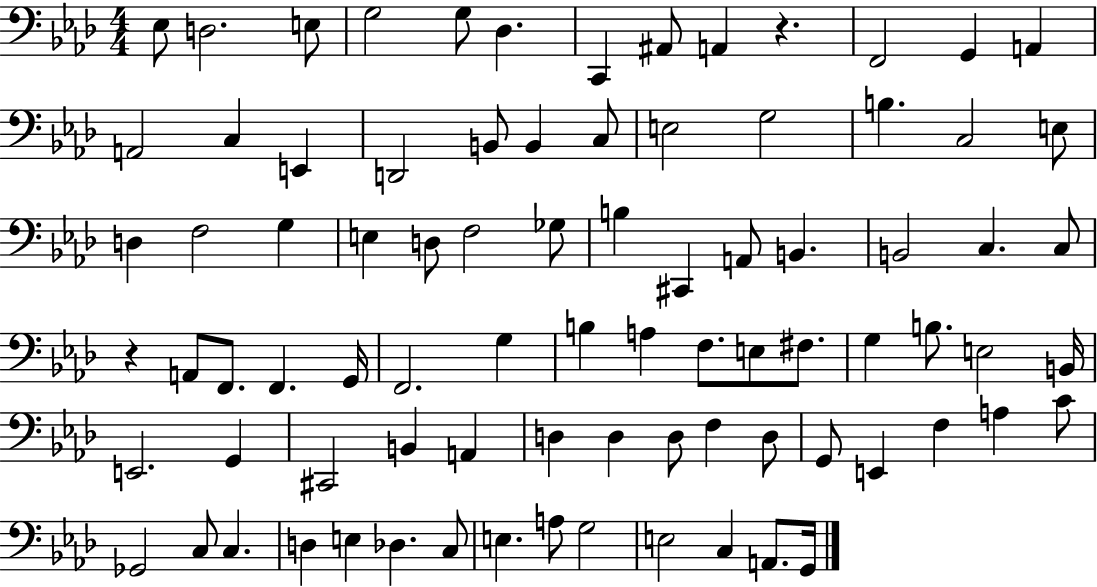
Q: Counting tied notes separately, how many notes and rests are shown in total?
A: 84